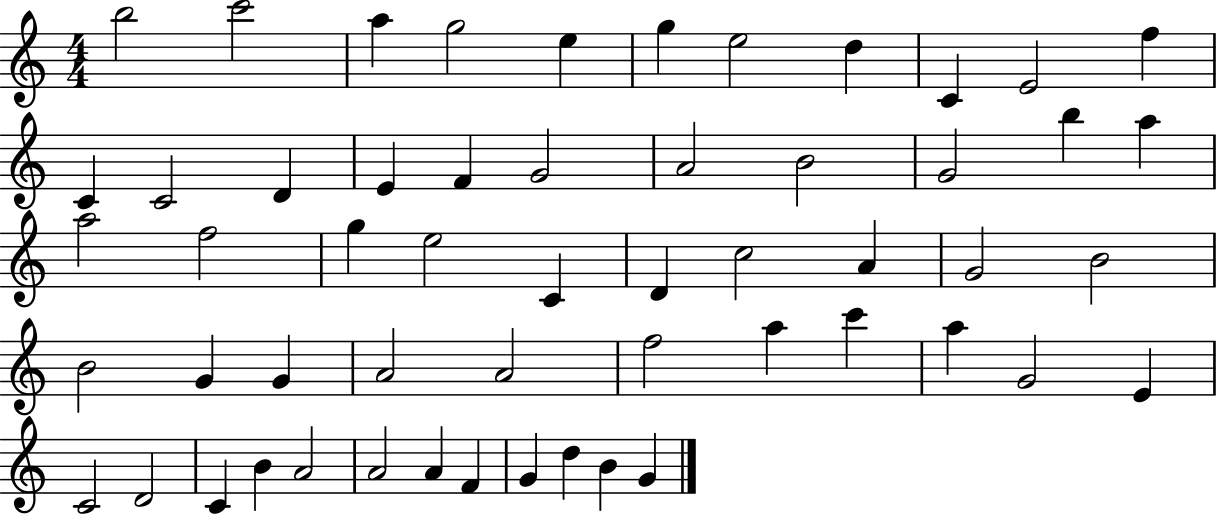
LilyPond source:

{
  \clef treble
  \numericTimeSignature
  \time 4/4
  \key c \major
  b''2 c'''2 | a''4 g''2 e''4 | g''4 e''2 d''4 | c'4 e'2 f''4 | \break c'4 c'2 d'4 | e'4 f'4 g'2 | a'2 b'2 | g'2 b''4 a''4 | \break a''2 f''2 | g''4 e''2 c'4 | d'4 c''2 a'4 | g'2 b'2 | \break b'2 g'4 g'4 | a'2 a'2 | f''2 a''4 c'''4 | a''4 g'2 e'4 | \break c'2 d'2 | c'4 b'4 a'2 | a'2 a'4 f'4 | g'4 d''4 b'4 g'4 | \break \bar "|."
}